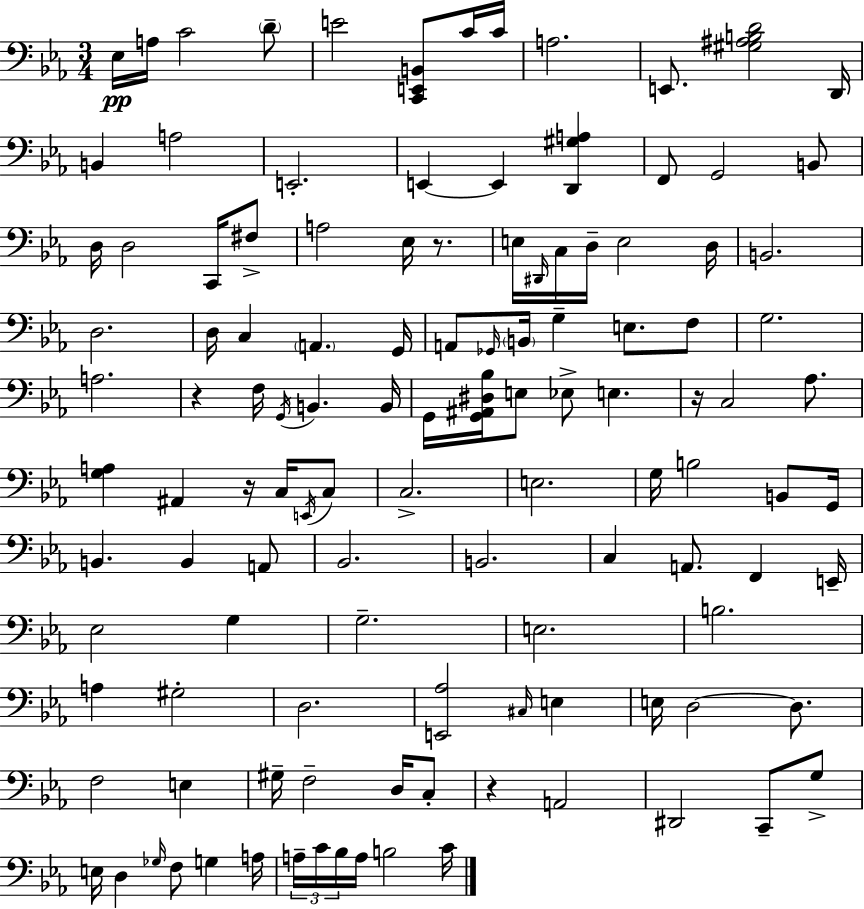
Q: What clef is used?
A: bass